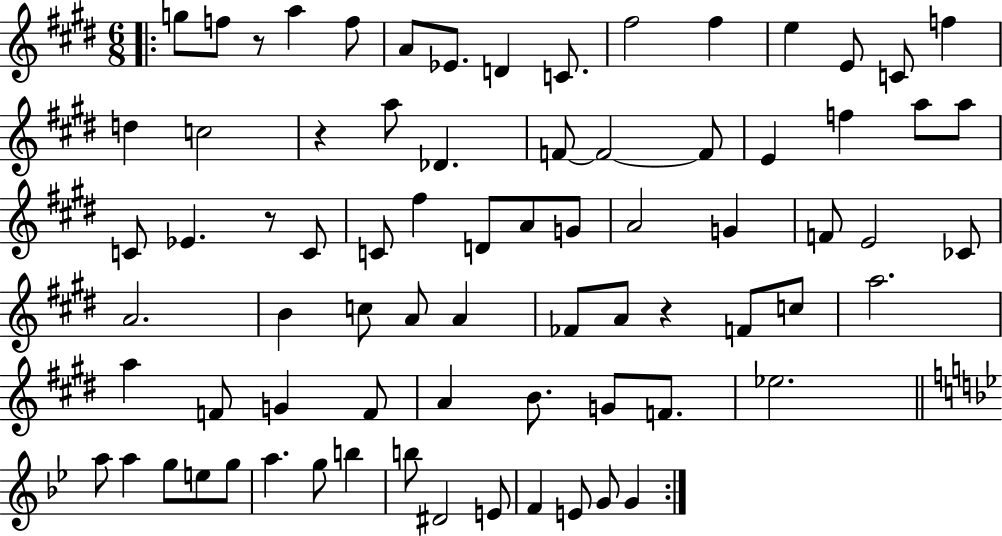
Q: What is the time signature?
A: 6/8